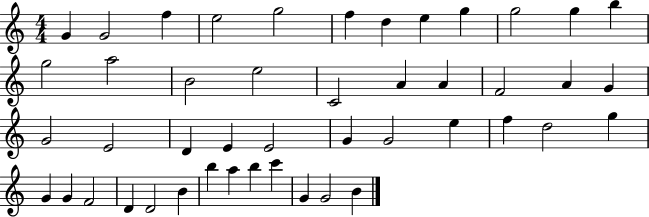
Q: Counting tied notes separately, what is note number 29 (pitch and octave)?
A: G4